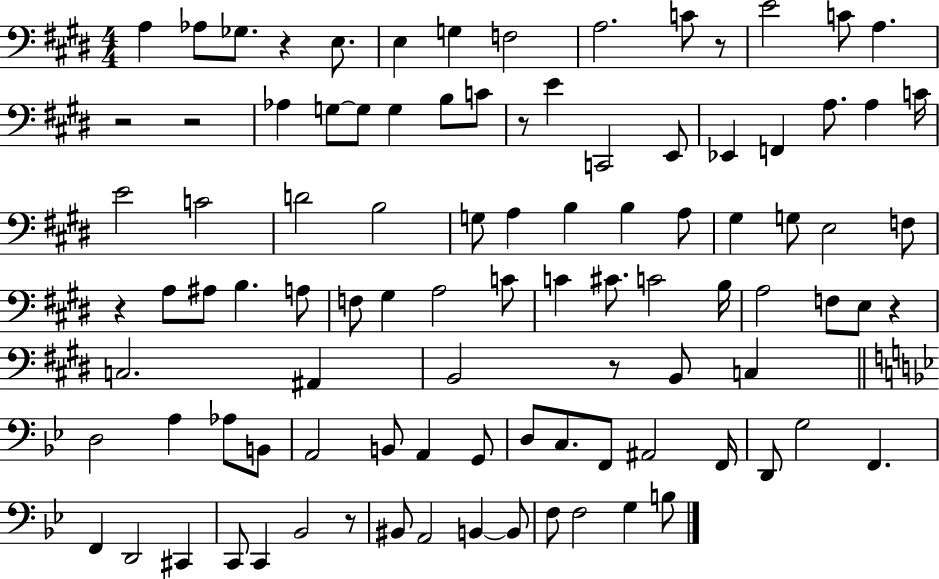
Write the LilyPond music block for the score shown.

{
  \clef bass
  \numericTimeSignature
  \time 4/4
  \key e \major
  a4 aes8 ges8. r4 e8. | e4 g4 f2 | a2. c'8 r8 | e'2 c'8 a4. | \break r2 r2 | aes4 g8~ g8 g4 b8 c'8 | r8 e'4 c,2 e,8 | ees,4 f,4 a8. a4 c'16 | \break e'2 c'2 | d'2 b2 | g8 a4 b4 b4 a8 | gis4 g8 e2 f8 | \break r4 a8 ais8 b4. a8 | f8 gis4 a2 c'8 | c'4 cis'8. c'2 b16 | a2 f8 e8 r4 | \break c2. ais,4 | b,2 r8 b,8 c4 | \bar "||" \break \key bes \major d2 a4 aes8 b,8 | a,2 b,8 a,4 g,8 | d8 c8. f,8 ais,2 f,16 | d,8 g2 f,4. | \break f,4 d,2 cis,4 | c,8 c,4 bes,2 r8 | bis,8 a,2 b,4~ b,8 | f8 f2 g4 b8 | \break \bar "|."
}